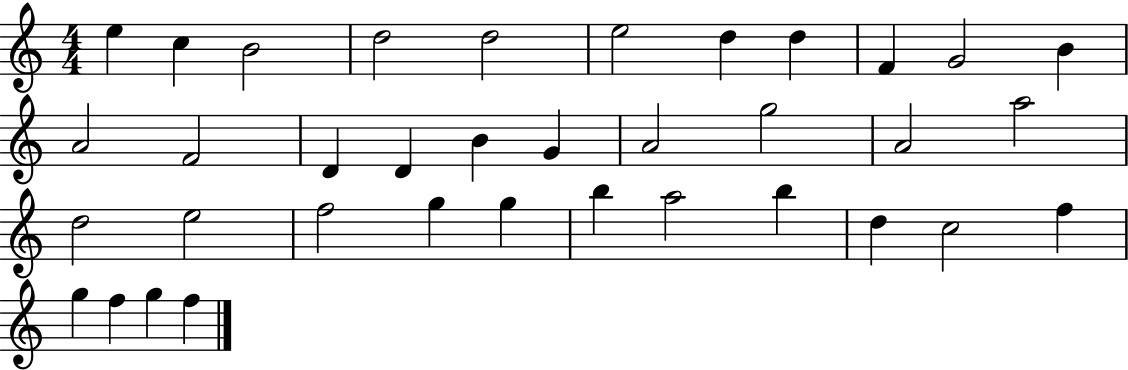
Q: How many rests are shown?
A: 0